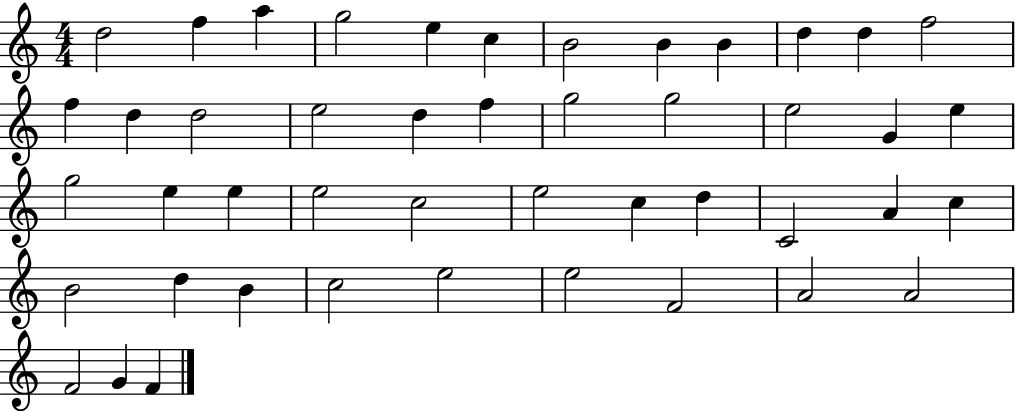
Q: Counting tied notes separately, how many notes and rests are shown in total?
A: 46